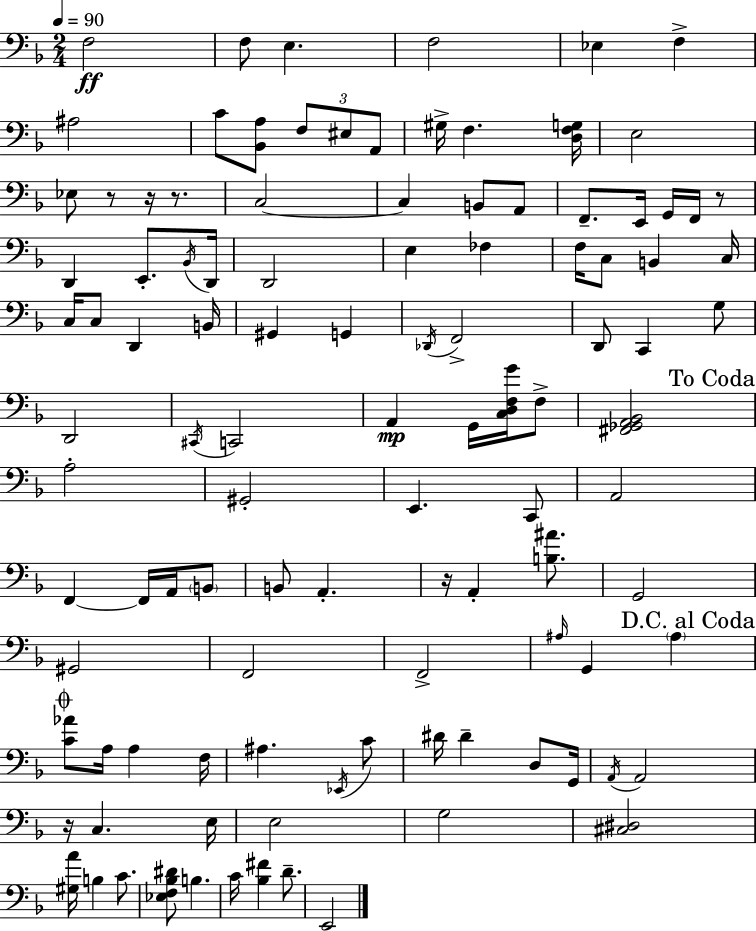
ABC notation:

X:1
T:
M:2/4
L:1/8
Q:1/4=90
K:F clef=bass
!ff!F,4 | F, E,3 | F,4 | _E,2 !accent!F,2 |
^A,4 | C [B,,A,] (3F, ^E, A,, | !accent!^G,/2 F,3 [D,F,=G,]/2 | E,4 |
_E, z z/2 z3/2 | C,4- | C,2 =B,, A,, | !tenuto!F,,3/2 E,,/2 G,,/2 F,,/2 z |
D,,2 .E,,3/2 {/B,,/2} D,,/2 | D,,4 | E,2 _F,2 | F,/2 C, =B,,2 C,/2 |
C,/2 C, D,,2 =B,,/2 | ^G,,2 =G,,2 | {/_D,,/2} !accent!F,,4 | D,, C,,2 G, |
D,,4 | {/^C,,/2} =C,,4 | !mp!A,,2 G,,/2 [C,D,F,G]/2 !accent!F, | [^F,,_G,,A,,B,,]4 "^To Coda"|
.A,4 | .^G,,4 | E,,3 C,, | A,,4 |
F,,2- F,,/2 A,,/2 =B,, | =B,, .A,,3 | z/2 .A,,2 [=B,^A]3/2 | G,,4 |
^G,,4 | F,,4 | !accent!F,,4 | {^A,/2} G,,2 ^A,2 "^D.C. al Coda"|
!coda![C_A] =A,/2 =A,2 F,/2 | ^A,3 {/_E,,/2} C | ^D/2 !tenuto!^D2 =D, G,,/2 | {/A,,/2} A,,4 |
z/2 C,3 E,/2 | E,4 | G,4 | [^C,^D,]4 |
[^G,A]/2 =B,2 C3/2 | [_E,F,B,^D] =B,3 | C/2 [B,^F]2 !tenuto!D3/2 | E,,4 |]